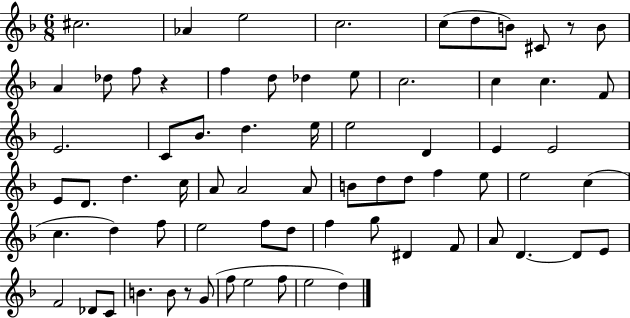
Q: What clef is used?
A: treble